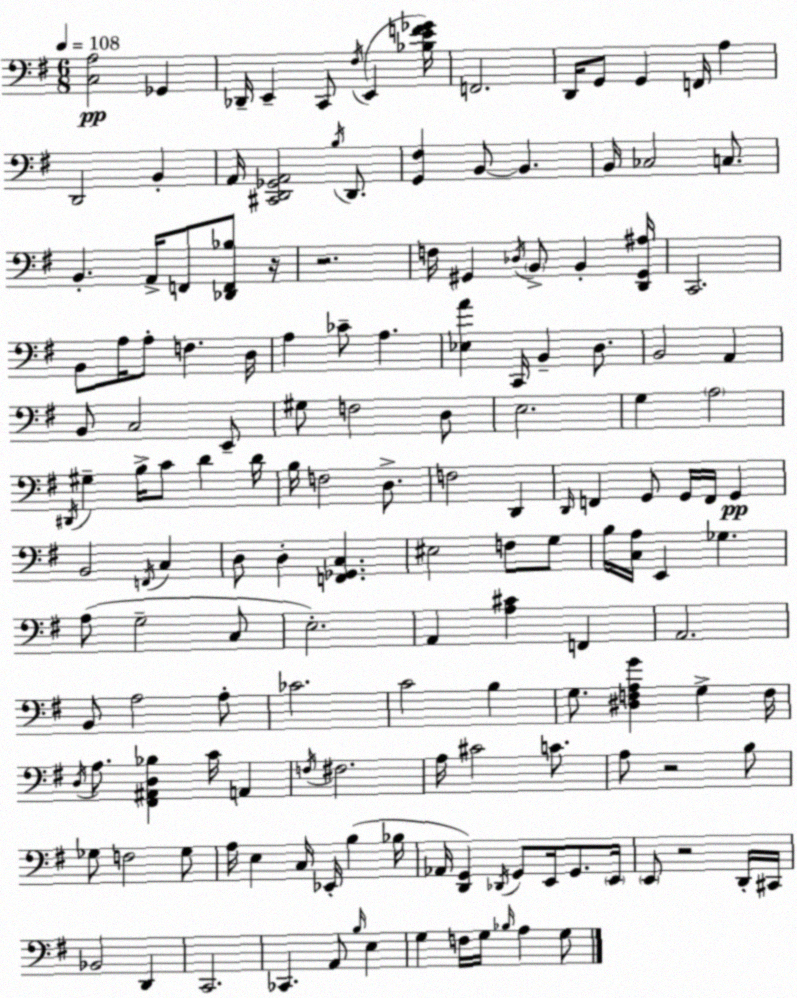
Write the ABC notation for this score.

X:1
T:
M:6/8
L:1/8
Q:1/4=108
K:G clef=bass
!pp![C,A,]4 _G,,2 | !tenuto!_D,,/2 !tenuto!E,,2 C,, {/F,/2} (E,,2 [_B,E=F_G]/2) | =F,,6 | D,,/2 G,, G,,2 =F,,/2 A,2 |
D,,4 .B,,2 | A,,/2 [^C,,D,,_G,,A,,]4 {/B,/2} D,,3/2 | [G,,F,]2 B,,- B,,3 | B,,/2 _C,4 =C,3/2 |
.B,,3 !accent!A,,/2 =F,, [_D,,=F,,_B,] z/2 | z6 | =F,/2 ^G,,2 {/_D,/2} !accent!B,, .B,,2 [=D,,^G,,^A,]/2 | C,,6 |
B,, A,/2 .A, =F,3 D,/2 | A,2 !tenuto!_C A,3 | [_E,A]2 C,,/2 !tenuto!B,,2 D,3/2 | B,,4 A,,2 |
B,, C,4 !tenuto!E,, | ^G, =F,4 D, | E,6 | G,2 A,4 |
{/^D,,/2} !tenuto!^G,2 !accent!B,/2 C =D2 =D/2 | B,/2 =F,4 !accent!D,3/2 | =F,4 D,,2 | {D,,/2} =F,,2 G,, G,,/2 =F,,/2 !pp!G,,2 |
B,,4 {/=F,,/2} C,2 | D, .D,2 [=F,,_G,,C,]3 | ^E,4 =F, G, | B,/2 [C,A,]/2 E,,2 _G,3 |
(A, !tenuto!G,4 C, | .E,6) | A,,2 [A,^C]2 =F,,2 | A,,6 |
B,, A,4 .A, | _C6 | C4 B,2 | G,3/2 [^D,=F,A,G]2 !accent!G,2 =F,/2 |
{/D,/2} A,3/2 [F,,^A,,D,_B,]2 C/2 =A,,2 | {/=F,/2} ^F,6 | A,/2 ^C4 =C3/2 | A, z4 B, |
_G, =F,4 _G, | A,/2 E,2 C,/2 ._E,,/2 (B,2 _B,/2 | _A,,/2 [D,,G,,]2) {/_D,,/2} G,, E,,/2 G,,3/2 E,,/2 | E,, z4 .D,,/2 ^C,,/2 |
_B,,4 D,,2 | C,,6 | _C,,3 A,, {B,/2} E,2 | G,2 =F,/2 G,/2 {_B,/2} A,2 G, |]